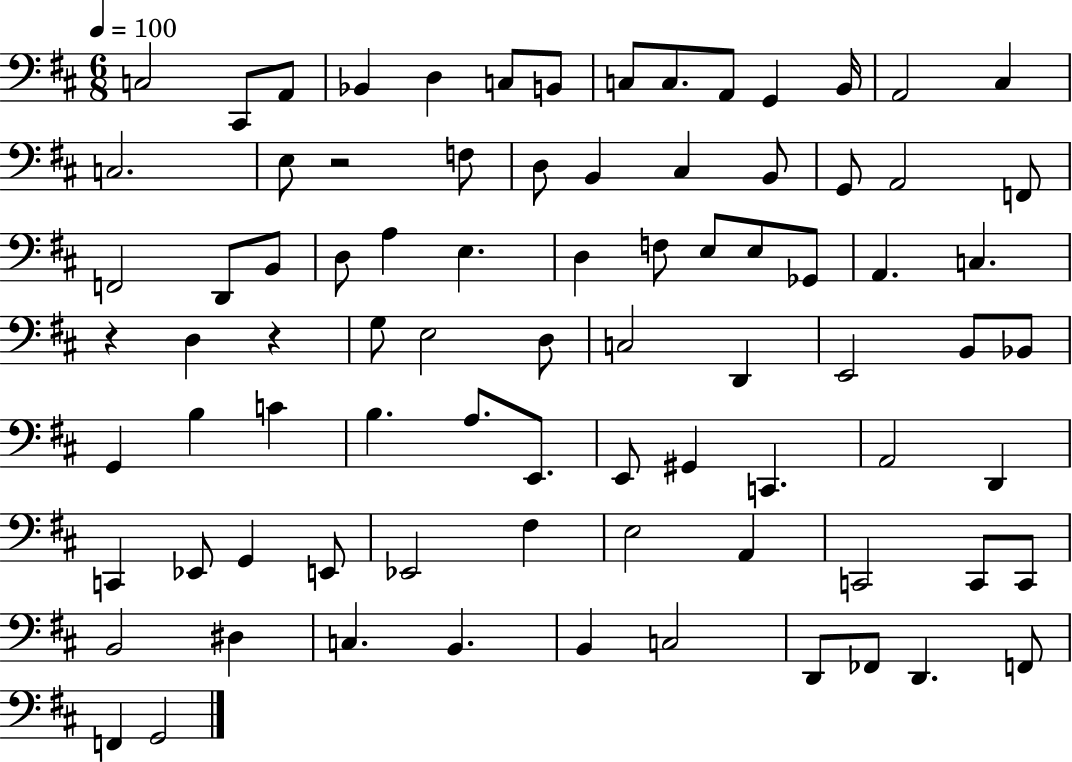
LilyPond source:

{
  \clef bass
  \numericTimeSignature
  \time 6/8
  \key d \major
  \tempo 4 = 100
  c2 cis,8 a,8 | bes,4 d4 c8 b,8 | c8 c8. a,8 g,4 b,16 | a,2 cis4 | \break c2. | e8 r2 f8 | d8 b,4 cis4 b,8 | g,8 a,2 f,8 | \break f,2 d,8 b,8 | d8 a4 e4. | d4 f8 e8 e8 ges,8 | a,4. c4. | \break r4 d4 r4 | g8 e2 d8 | c2 d,4 | e,2 b,8 bes,8 | \break g,4 b4 c'4 | b4. a8. e,8. | e,8 gis,4 c,4. | a,2 d,4 | \break c,4 ees,8 g,4 e,8 | ees,2 fis4 | e2 a,4 | c,2 c,8 c,8 | \break b,2 dis4 | c4. b,4. | b,4 c2 | d,8 fes,8 d,4. f,8 | \break f,4 g,2 | \bar "|."
}